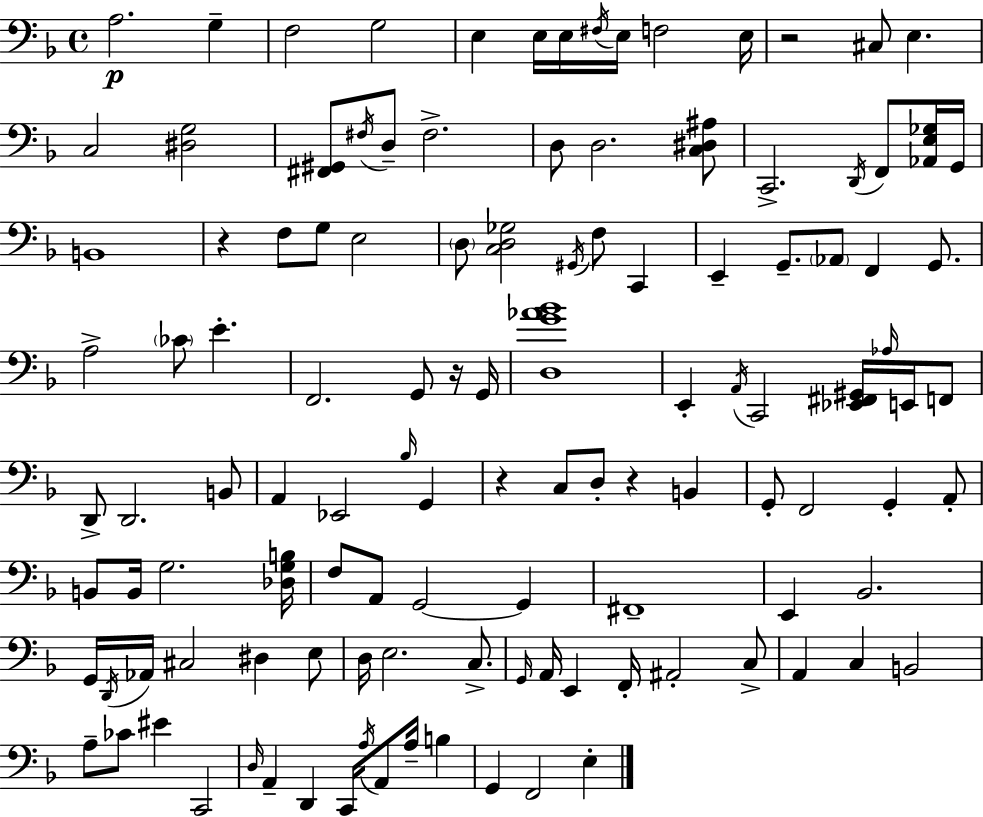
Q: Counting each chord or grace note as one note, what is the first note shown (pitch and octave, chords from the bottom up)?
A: A3